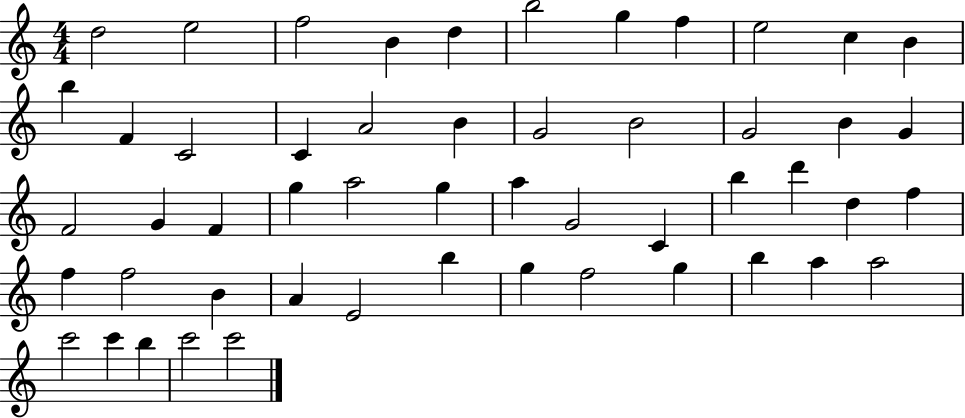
{
  \clef treble
  \numericTimeSignature
  \time 4/4
  \key c \major
  d''2 e''2 | f''2 b'4 d''4 | b''2 g''4 f''4 | e''2 c''4 b'4 | \break b''4 f'4 c'2 | c'4 a'2 b'4 | g'2 b'2 | g'2 b'4 g'4 | \break f'2 g'4 f'4 | g''4 a''2 g''4 | a''4 g'2 c'4 | b''4 d'''4 d''4 f''4 | \break f''4 f''2 b'4 | a'4 e'2 b''4 | g''4 f''2 g''4 | b''4 a''4 a''2 | \break c'''2 c'''4 b''4 | c'''2 c'''2 | \bar "|."
}